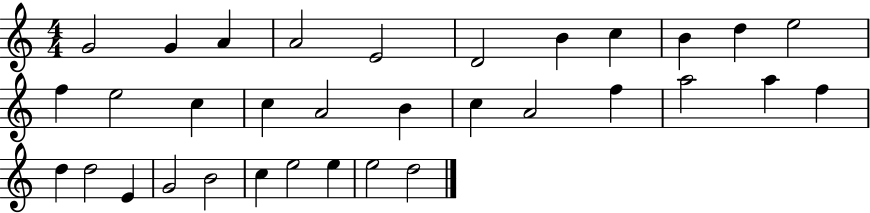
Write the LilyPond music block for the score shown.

{
  \clef treble
  \numericTimeSignature
  \time 4/4
  \key c \major
  g'2 g'4 a'4 | a'2 e'2 | d'2 b'4 c''4 | b'4 d''4 e''2 | \break f''4 e''2 c''4 | c''4 a'2 b'4 | c''4 a'2 f''4 | a''2 a''4 f''4 | \break d''4 d''2 e'4 | g'2 b'2 | c''4 e''2 e''4 | e''2 d''2 | \break \bar "|."
}